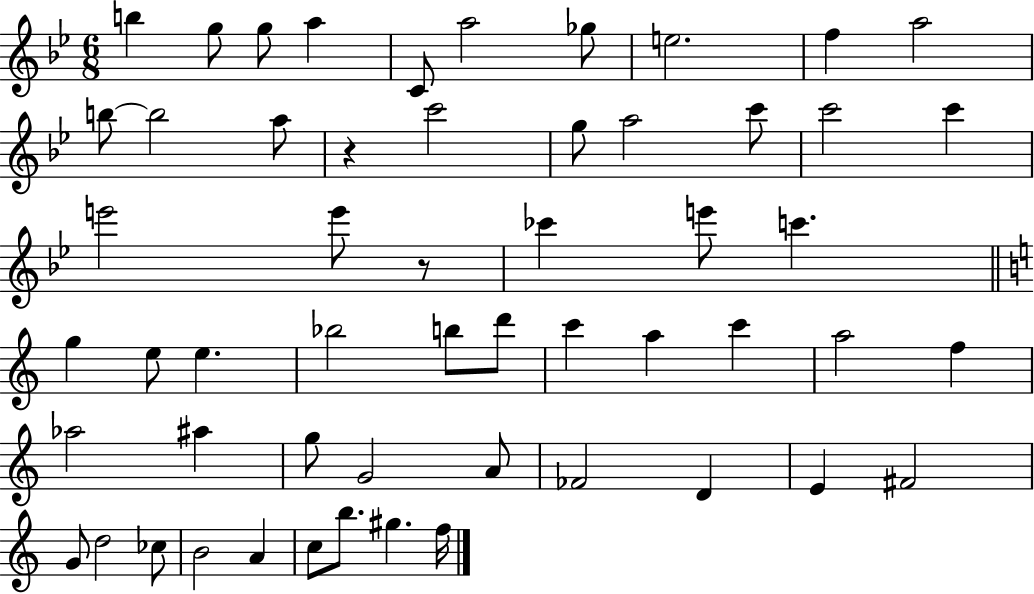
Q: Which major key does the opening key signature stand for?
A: Bb major